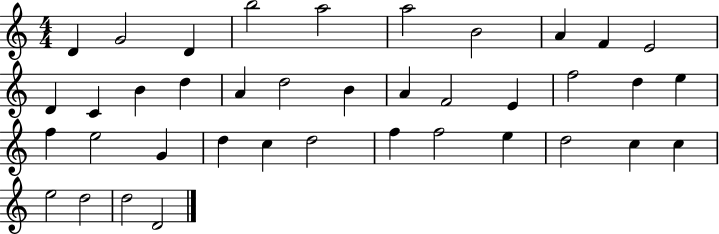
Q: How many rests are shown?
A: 0